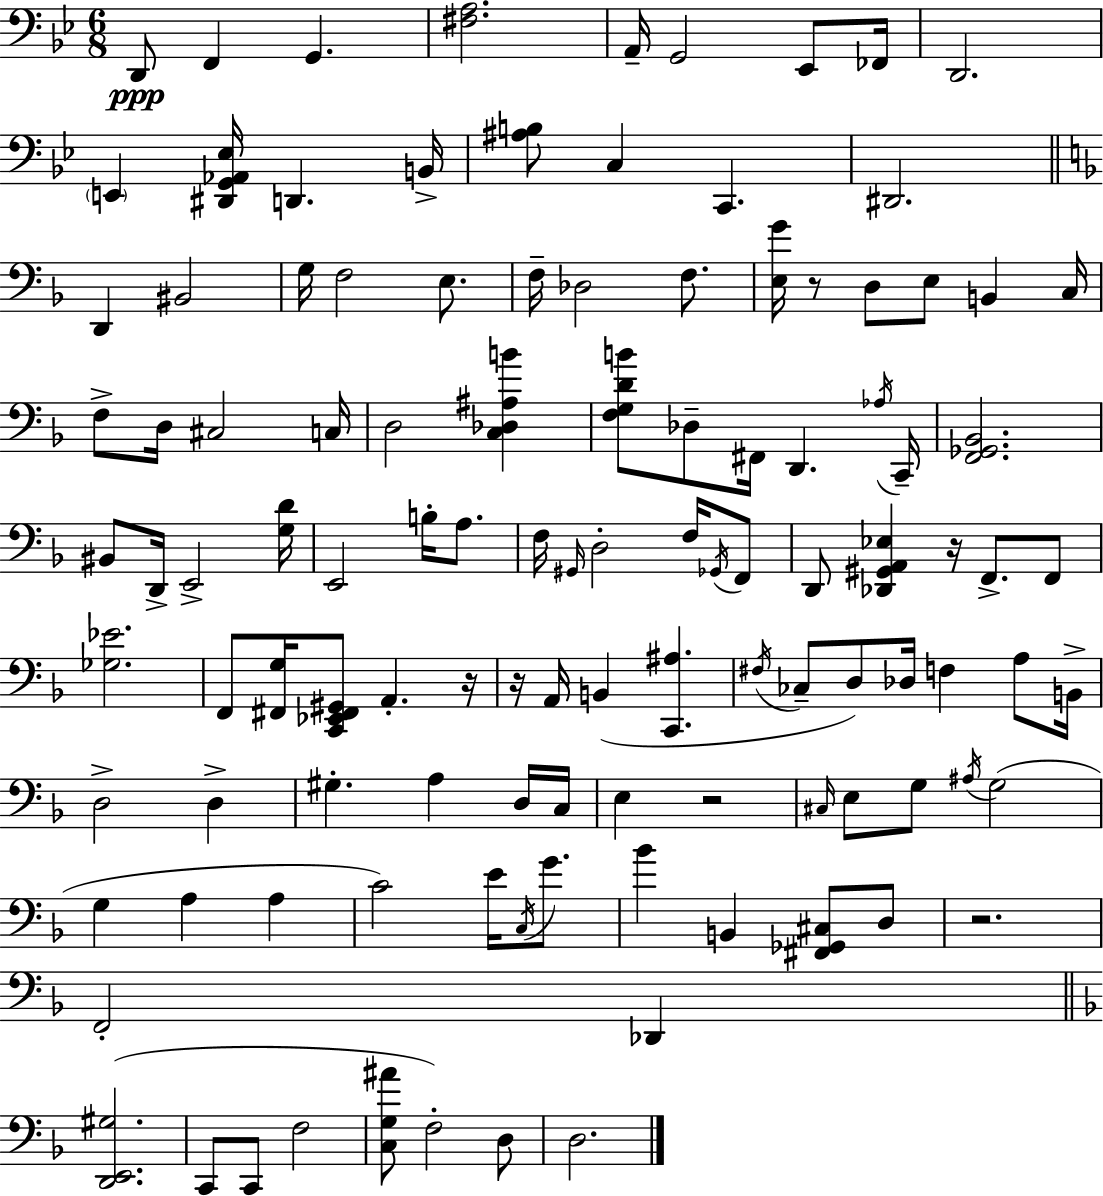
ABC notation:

X:1
T:
M:6/8
L:1/8
K:Gm clef=bass
!ppp!D,, F,,2 G,,3 | [^F,A,]6 | !tenuto!A,,/2 G,,4 E,, _F,,/2 | D,,6 |
=E,,2 [^D,,G,,_A,,_E,]/2 =D,,3 !accent!=B,,/2 | [^A,=B,] C,2 C,,3 | ^D,,6 ||
K:F clef=bass
D,,2 ^B,,4 | G,/2 F,4 E,3/2 | !tenuto!F,/2 _D,4 F,3/2 | [E,G]/2 z D, E, =B,,2 C,/2 |
!accent!F, D,/2 ^C,4 =C,/2 | D,4 [C,_D,^A,=B]2 | [F,G,D=B] !tenuto!_D, ^F,,/2 =D,,3 {/_A,/2} !tenuto!C,,/2 | [F,,_G,,B,,]6 |
^B,, !accent!D,,/2 !accent!E,,4 [G,D]/2 | E,,4 .=B,/2 A,3/2 | F,/2 {^G,,/2} .D,4 F,/2 {/_G,,/2} F,, | D,, [_D,,^G,,A,,_E,]2 z/2 !accent!F,,3/2 F,, |
[_G,_E]6 | F,, [^F,,G,]/2 [C,,_E,,^F,,^G,,] .A,,3 z/2 | z/2 A,,/2 (=B,,2 [C,,^A,]3 | {/^F,/2} !tenuto!_C, D,) _D,/2 =F,2 A, !accent!=B,,/2 |
!accent!D,4 !accent!D,2 | .^G,3 A,2 D,/2 C,/2 | E,2 z4 | {^C,/2} E, G, {/^A,/2} (G,4 |
G,2 A,2 A,2 | C4) E/2 {/C,/2} G3/2 | B2 =B,,2 [^F,,_G,,^C,] D, | z6 |
.F,,4 _D,,2 ||
K:F clef=bass
([D,,E,,^G,]6 | C,, C,, F,4 | [C,G,^A] .F,4) D, | D,6 |]